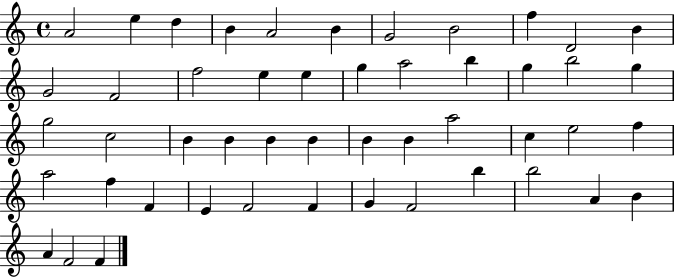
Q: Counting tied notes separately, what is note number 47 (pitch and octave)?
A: A4